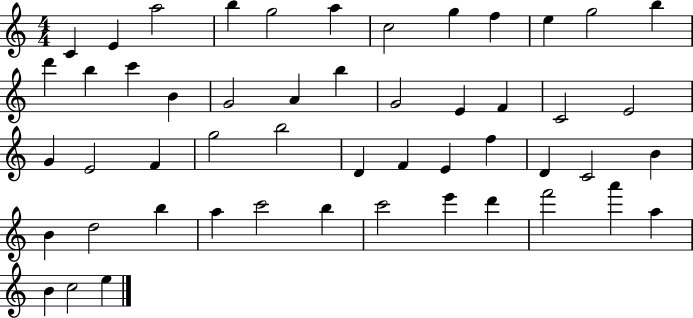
X:1
T:
M:4/4
L:1/8
K:C
C2 E2 a4 | b2 g4 a2 | c4 g2 f2 | e2 g4 b2 |
d'2 b2 c'2 B2 | G4 A2 b2 | G4 E2 F2 | C4 E4 |
G2 E4 F2 | g4 b4 | D2 F2 E2 f2 | D2 C4 B2 |
B2 d4 b2 | a2 c'4 b2 | c'4 e'2 d'2 | f'4 a'2 a2 |
B2 c4 e2 |]